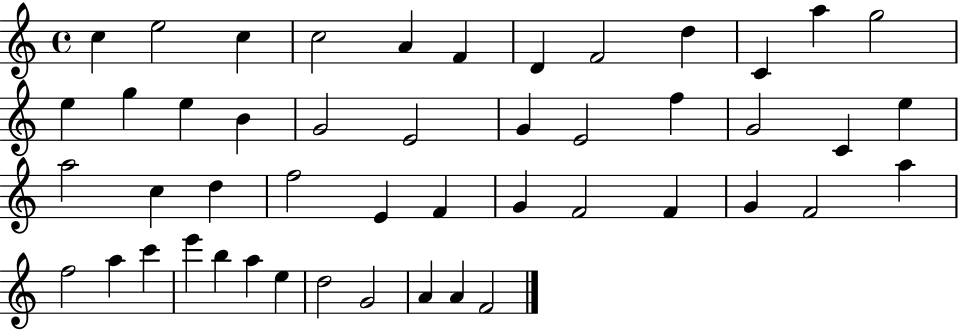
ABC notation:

X:1
T:
M:C
L:1/8
K:C
c2 e4 c2 | c4 A2 F2 | D2 F4 d2 | C2 a2 g4 |
e2 g2 e2 B2 | G4 E4 | G2 E4 f2 | G4 C2 e2 |
a4 c2 d2 | f4 E2 F2 | G2 F4 F2 | G2 F4 a2 |
f4 a2 c'2 | e'2 b2 a2 e2 | d4 G4 | A2 A2 F4 |]